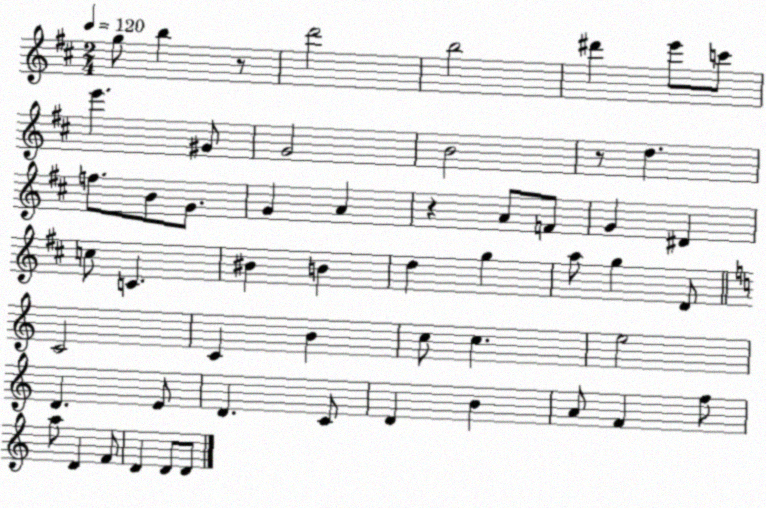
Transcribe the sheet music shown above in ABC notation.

X:1
T:
M:2/4
L:1/8
Q:1/4=120
K:D
g b2 z | d'4 | b4 | ^d'2 e' =c' |
e'3 ^G | G4 | B4 | z d3 |
=f3/2 B G3/2 | G2 A2 | z2 A =F | G2 ^D2 |
=c =C3 | ^B2 =B2 | d2 g2 | a g2 D ||
K:C
C4 | C2 B2 | c c3 | e4 |
D3 E | D3 C | D2 B2 | A F2 f |
a D2 F | D2 D D |]